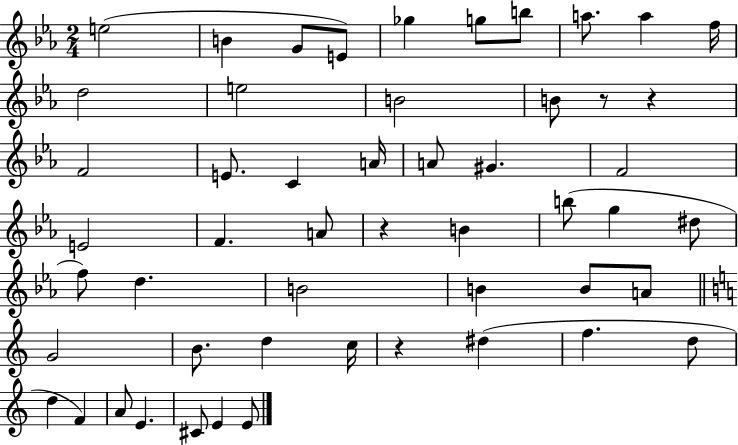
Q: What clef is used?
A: treble